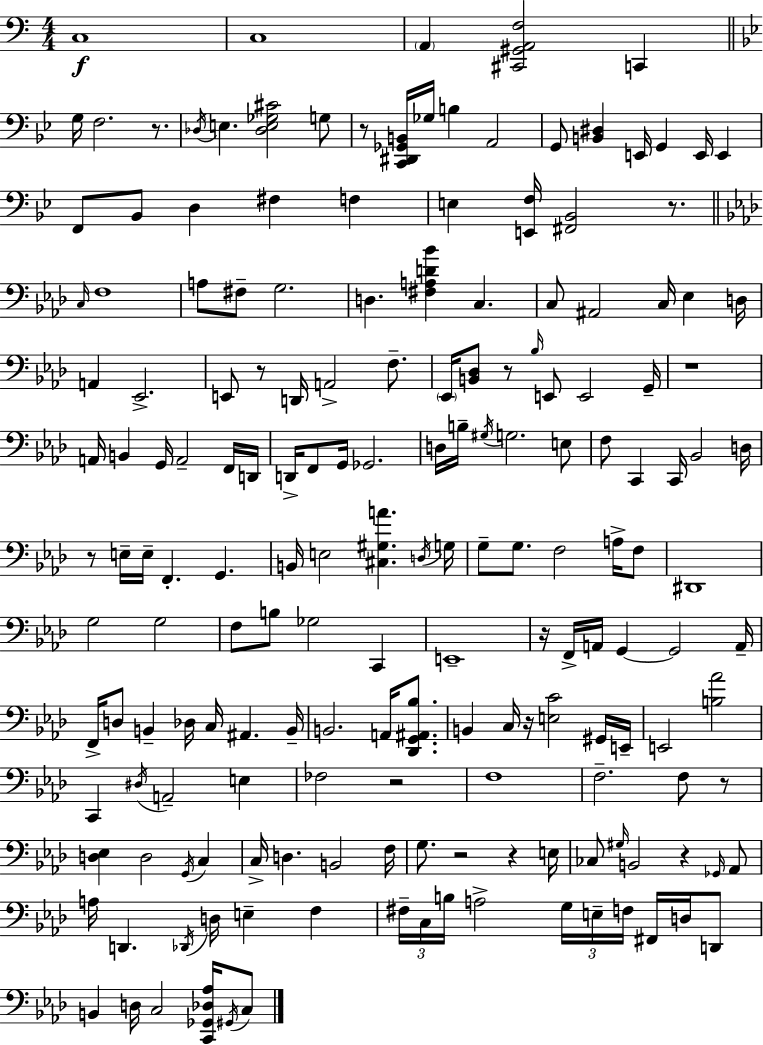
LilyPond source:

{
  \clef bass
  \numericTimeSignature
  \time 4/4
  \key a \minor
  c1\f | c1 | \parenthesize a,4 <cis, gis, a, f>2 c,4 | \bar "||" \break \key bes \major g16 f2. r8. | \acciaccatura { des16 } e4. <des e ges cis'>2 g8 | r8 <c, dis, ges, b,>16 ges16 b4 a,2 | g,8 <b, dis>4 e,16 g,4 e,16 e,4 | \break f,8 bes,8 d4 fis4 f4 | e4 <e, f>16 <fis, bes,>2 r8. | \bar "||" \break \key aes \major \grace { c16 } f1 | a8 fis8-- g2. | d4. <fis a d' bes'>4 c4. | c8 ais,2 c16 ees4 d16 | \break a,4 ees,2.-> | e,8 r8 d,16 a,2-> f8.-- | \parenthesize ees,16 <b, des>8 r8 \grace { bes16 } e,8 e,2 g,16-- | r1 | \break a,16 b,4 g,16 a,2-- f,16 d,16 | d,16-> f,8 g,16 ges,2. | d16 b16-- \acciaccatura { gis16 } g2. e8 | f8 c,4 c,16 bes,2 d16 | \break r8 e16-- e16-- f,4.-. g,4. | b,16 e2 <cis gis a'>4. \acciaccatura { d16 } g16 | g8-- g8. f2 a16-> f8 | dis,1 | \break g2 g2 | f8 b8 ges2 c,4 | e,1-- | r16 f,16-> a,16 g,4~ g,2 a,16-- | \break f,16-> d8 b,4-- des16 c16 ais,4. b,16-- | b,2. a,16 <des, g, ais, bes>8. | b,4 c16 r16 <e c'>2 gis,16 e,16-- | e,2 <b aes'>2 | \break c,4 \acciaccatura { dis16 } a,2-- e4 | fes2 r2 | f1 | f2.-- f8 r8 | \break <d ees>4 d2 \acciaccatura { g,16 } c4 | c16-> d4. b,2 f16 | g8. r2 r4 e16 | ces8 \grace { gis16 } b,2 r4 \grace { ges,16 } aes,8 | \break a16 d,4. \acciaccatura { des,16 } d16 e4-- f4 | \tuplet 3/2 { fis16-- c16 b16 } a2-> \tuplet 3/2 { g16 e16-- f16 } fis,16 d16 d,8 | b,4 d16 c2 <c, ges, des aes>16 \acciaccatura { gis,16 } c8 | \bar "|."
}